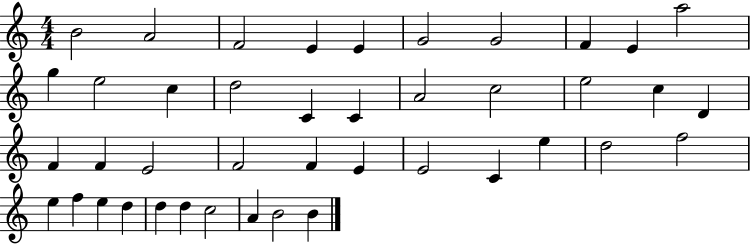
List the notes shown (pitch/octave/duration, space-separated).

B4/h A4/h F4/h E4/q E4/q G4/h G4/h F4/q E4/q A5/h G5/q E5/h C5/q D5/h C4/q C4/q A4/h C5/h E5/h C5/q D4/q F4/q F4/q E4/h F4/h F4/q E4/q E4/h C4/q E5/q D5/h F5/h E5/q F5/q E5/q D5/q D5/q D5/q C5/h A4/q B4/h B4/q